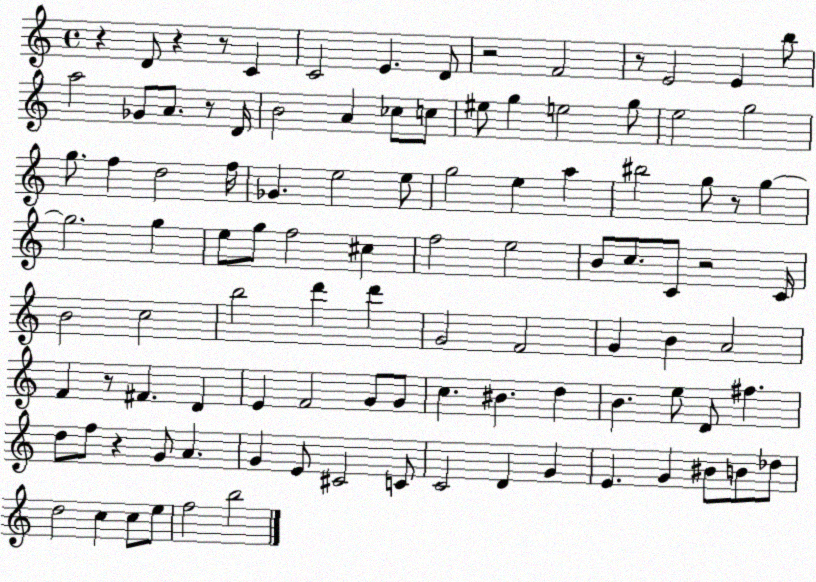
X:1
T:
M:C
L:1/8
K:C
z2 D z2 z C2 | C4 E3 D | z4 F4 | z E4 E2 b |
a4 _G A3/2 z D/2 | B4 A2 _c =c | ^e g2 =e4 g | e4 g4 |
g3/2 f2 d4 f/2 | _G3 e4 e | g4 e2 a2 | ^b4 g z g2- |
g6 g2 | e g f4 ^c2 | f4 e4 | B c3/2 C z4 C/2 |
B4 c4 | b4 d'2 d'2 | G4 F4 | G2 B2 A4 |
F2 z ^F3 D2 | E2 F4 G G | c3 ^B3 d2 | B3 e D ^f3 |
d f z2 G A3 | G2 E ^C4 =C | C4 D2 G2 | E3 G2 ^B =B _d |
d4 c2 c e | f4 b4 |]